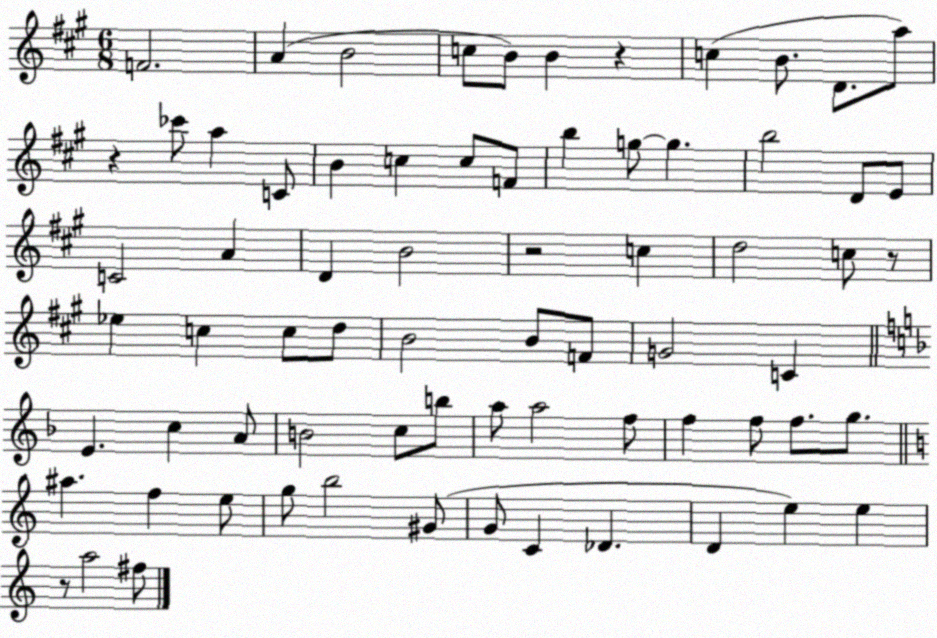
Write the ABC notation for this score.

X:1
T:
M:6/8
L:1/8
K:A
=F6 | (A2 B4 | =c B) B2 z2 | (=c2 B3/2 D3/2 a) |
z2 _c' a2 =C | B2 =c2 =c =F | b2 =g- =g3 | b4 D E |
=C4 A2 | D2 B4 | z4 =c2 | d4 =c z |
_e2 =c2 =c d | B4 B =F | =G4 =C2 ||
K:F
E3 c2 A | =B4 c =b | a a4 f | f2 f f3/2 g3/2 ||
K:C
^a3 f2 e | g b4 (^G | G C2 _D3 | D2 e2) e2 |
z a4 ^f |]